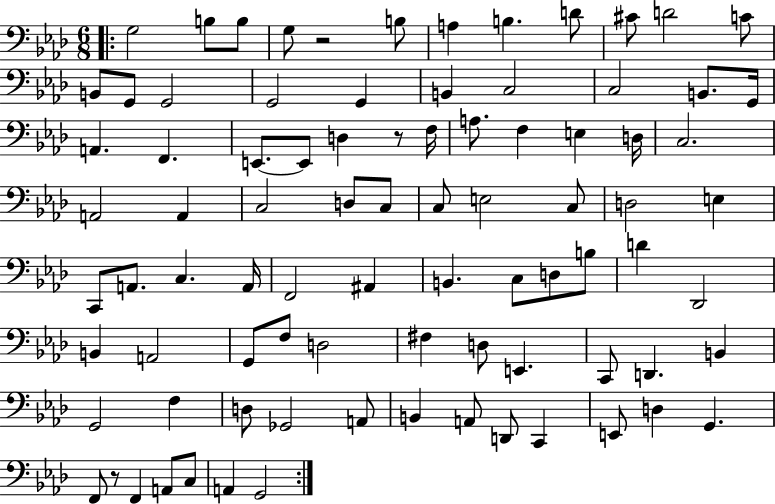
X:1
T:
M:6/8
L:1/8
K:Ab clef=bass
|: G,4 =B, =B, | G, z4 =B, | =A,2 =B,3 =D | ^C =D4 =C |
=B,, G,, G,,4 | G,,4 G,,2 | =B,,2 C,4 | C,4 =B,,3/2 G,,/2 |
=A,,3 F,,3 | =E,,3/2- =E,, =D,2 z F,/2 | =A,3/2 F,2 =E,2 =D,/2 | C,6 |
=A,,4 =A,,2 | C,4 =D, C, | C, =E,4 C, | =D,4 =E,2 |
C,, =A,,3/2 C,3 =A,,/2 | F,,4 ^A,,2 | =B,,3 C, =D, =B, | =D2 _D,,4 |
=B,,2 =A,,4 | G,, F, =D,4 | ^F,2 =D, =E,,3 | C,, =D,,3 =B,,2 |
G,,4 F,2 | =D, _G,,4 =A,, | =B,,2 =A,, =D,, C,,2 | =E,, =D,2 G,,3 |
F,, z F,,2 =A,, C, | =A,,2 G,,4 :|